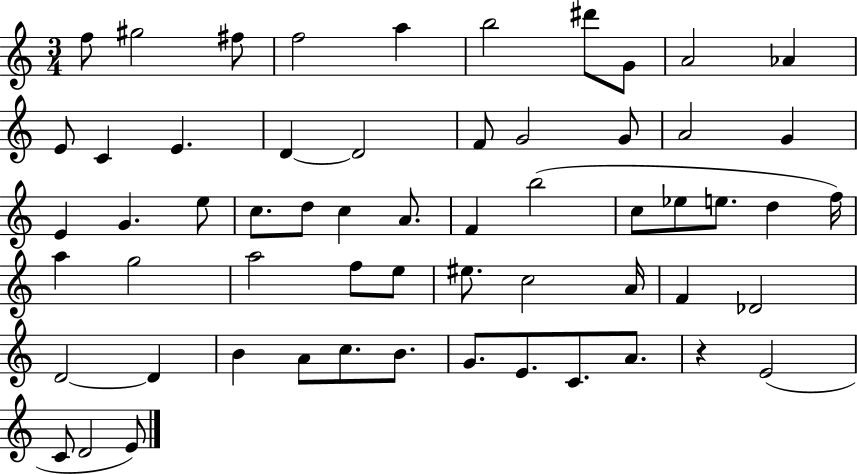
F5/e G#5/h F#5/e F5/h A5/q B5/h D#6/e G4/e A4/h Ab4/q E4/e C4/q E4/q. D4/q D4/h F4/e G4/h G4/e A4/h G4/q E4/q G4/q. E5/e C5/e. D5/e C5/q A4/e. F4/q B5/h C5/e Eb5/e E5/e. D5/q F5/s A5/q G5/h A5/h F5/e E5/e E#5/e. C5/h A4/s F4/q Db4/h D4/h D4/q B4/q A4/e C5/e. B4/e. G4/e. E4/e. C4/e. A4/e. R/q E4/h C4/e D4/h E4/e